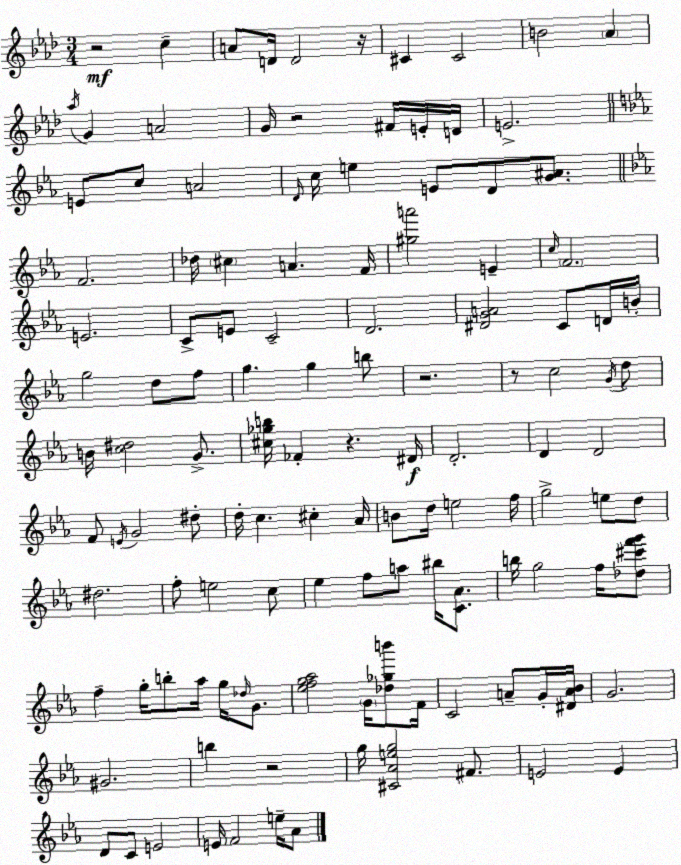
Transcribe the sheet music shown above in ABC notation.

X:1
T:
M:3/4
L:1/8
K:Fm
!mf!z4 !tenuto!c2 | =A =D/2 =D4 z/2 | ^C2 ^C4 | =B4 A2 |
{/a/2} G2 =A4 | G/2 z4 ^F/2 .=E/2 =D/2 | !accent!=E6 ||
K:Eb
=E c =A4 | {D/2} c/2 =e2 =E D [G^A]3/2 ||
K:Cm
F6 | _d/2 ^c2 =A3 F/2 | [^g=a']4 !tenuto!=E2 | {c/2} F6 |
=E6 | !accent!C =E !tenuto!C4 | D6 | [^DG=A]4 C =D/2 .=B/2 |
g4 d f | g3 g2 =b | z6 | z c4 {/G/2} d |
=B/2 [c^d]4 !accent!G3/2 | [^c_g=b]/2 ._F2 z3 !f!^D/2 | .D6 | D2 D4 |
F {/=E/2} G4 .^d | .d/2 c3 .^c2 A/2 | =B d/2 =e4 f/2 | !accent!g4 =e d |
^d6 | .f =e4 c | e2 f =a ^b/2 [C_A]3/2 | =b/2 g4 f/2 [_d^c'f'g'] |
!tenuto!f2 .g/2 .=b a/2 g/2 {_d/2} G3/2 | [efga]4 G/2 [_d_g=b'] F/2 | C4 !tenuto!=A .G/2 [^D=AB]/2 | G6 |
^G6 | =b2 z4 | g/2 [^CA=eg]4 ^F3/2 | =E4 =E2 |
D C =E4 | =E/2 F4 !tenuto!=e/2 A |]